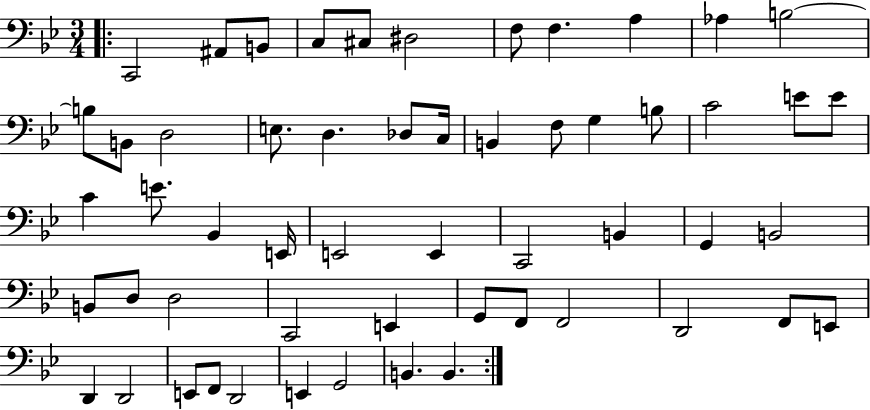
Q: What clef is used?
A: bass